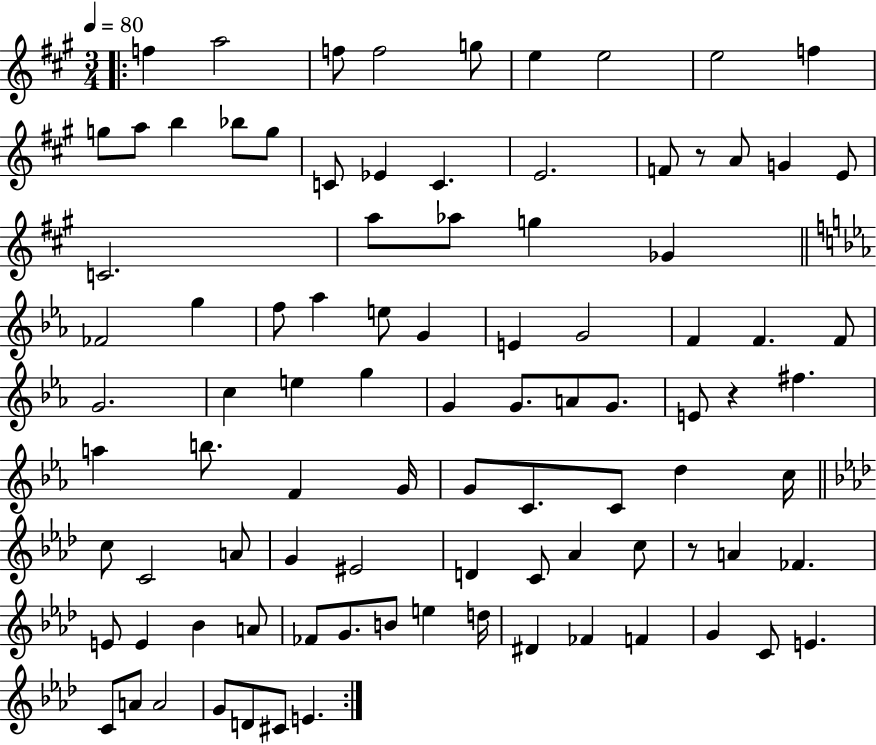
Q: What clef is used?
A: treble